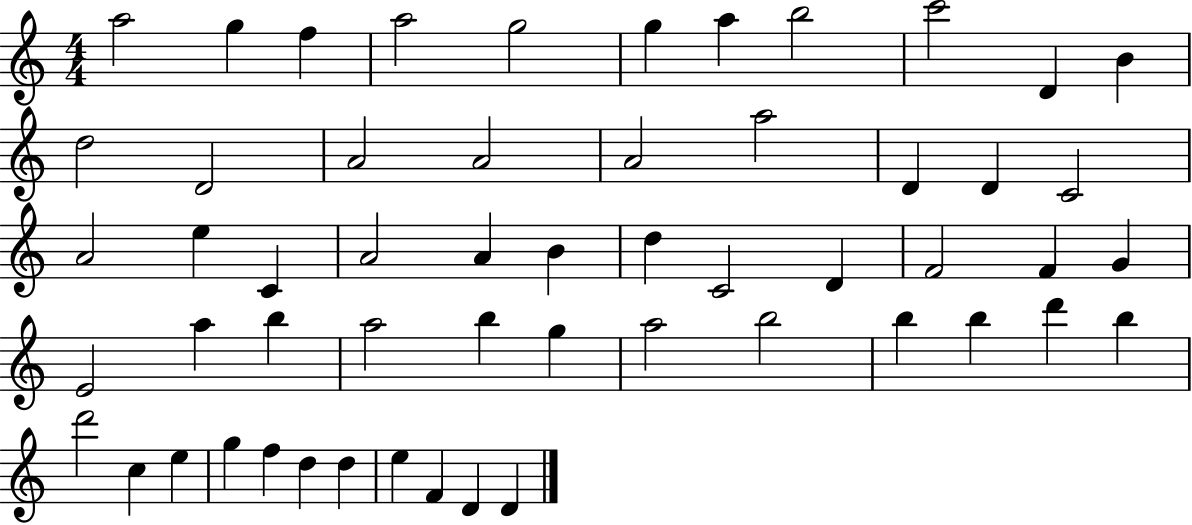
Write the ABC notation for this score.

X:1
T:
M:4/4
L:1/8
K:C
a4 g2 f2 | a4 g4 | g2 a2 b4 | c'4 D2 B2 |
d4 D4 | A4 A4 | A4 a4 | D2 D2 C4 |
A4 e2 C2 | A4 A2 B2 | d2 C4 D2 | F4 F2 G2 |
E4 a2 b2 | a4 b2 g2 | a4 b4 | b2 b2 d'2 b2 |
d'4 c2 e2 | g2 f2 d2 d2 | e2 F2 D2 D2 |]